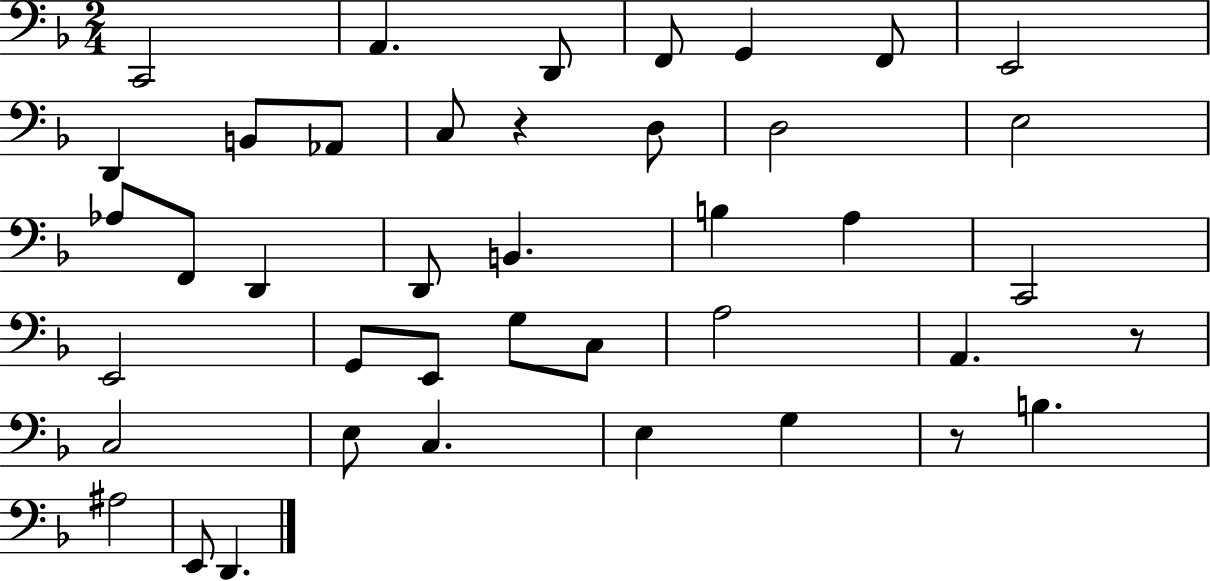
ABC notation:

X:1
T:
M:2/4
L:1/8
K:F clef=bass
C,,4 | A,,3 D,, | F,, G,,2 F,, | E,,4 |
D,,2 =B,, _A,, | C, z2 D, | D,4 | E,4 |
_A, F,, D,,2 | D,, =B,,3 | =B,2 A,2 | C,,4 |
E,,4 | G,, E,, G, C, | A,4 | A,,3 z |
C,4 | E, C,3 | E,2 G,2 | z =B,3 |
^A,4 | E,, D,,3 |]